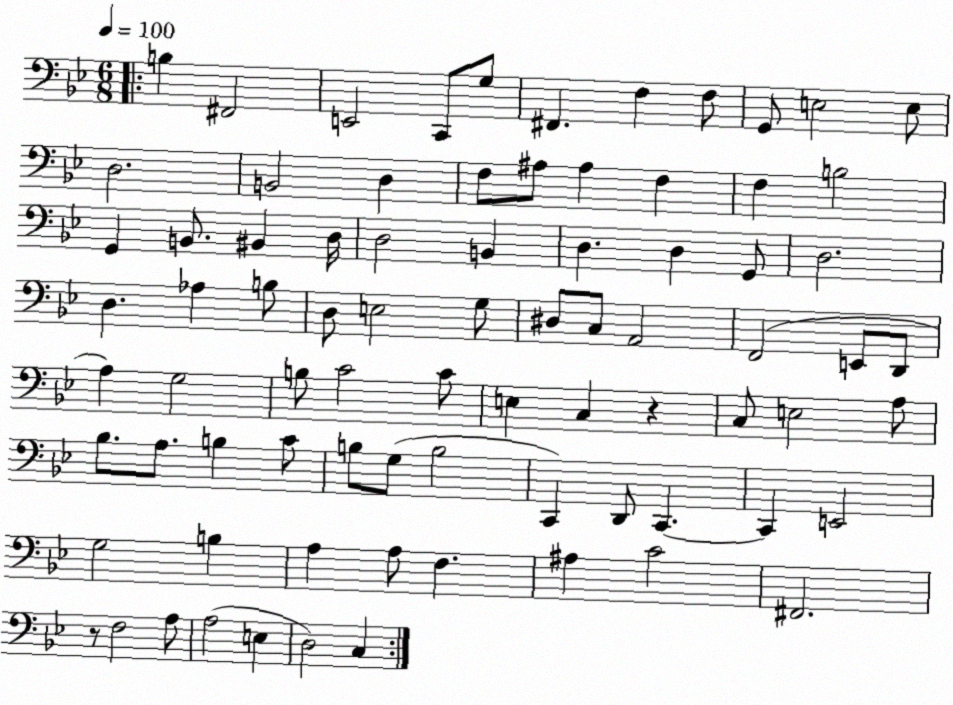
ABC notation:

X:1
T:
M:6/8
L:1/8
Q:1/4=100
K:Bb clef=bass
|: =B,2 ^F,,4 | =E,,4 C,, G, | ^F,,3 =F,2 =F, | G,, =E,4 =E, |
D,6 | =B,,4 D,2 | F, ^A, ^A,2 F,2 | F,2 =B,4 |
G,,2 =B,,3/2 ^B,,2 D,/2 | D,4 =B,,2 | D,3 D,2 G,, | D,6 |
D,3 _A,2 =B, | D, =E,4 G, | ^D, C, A,,4 | (F,,4 =E,, D,, |
A,2) G,4 | =B, C4 C | =E,2 C,2 z2 | C, =E,4 A, |
B,3/2 A,3/2 =B,2 C | =B, (G, =B,4 | C,,2) D,, C,,3- | C,,2 =E,,4 |
G,4 =B,2 | A,2 A, F,3 | ^A,2 C4 | ^F,,6 |
z F,4 A, | (A,4 =E,2 | D,4) C,2 :|